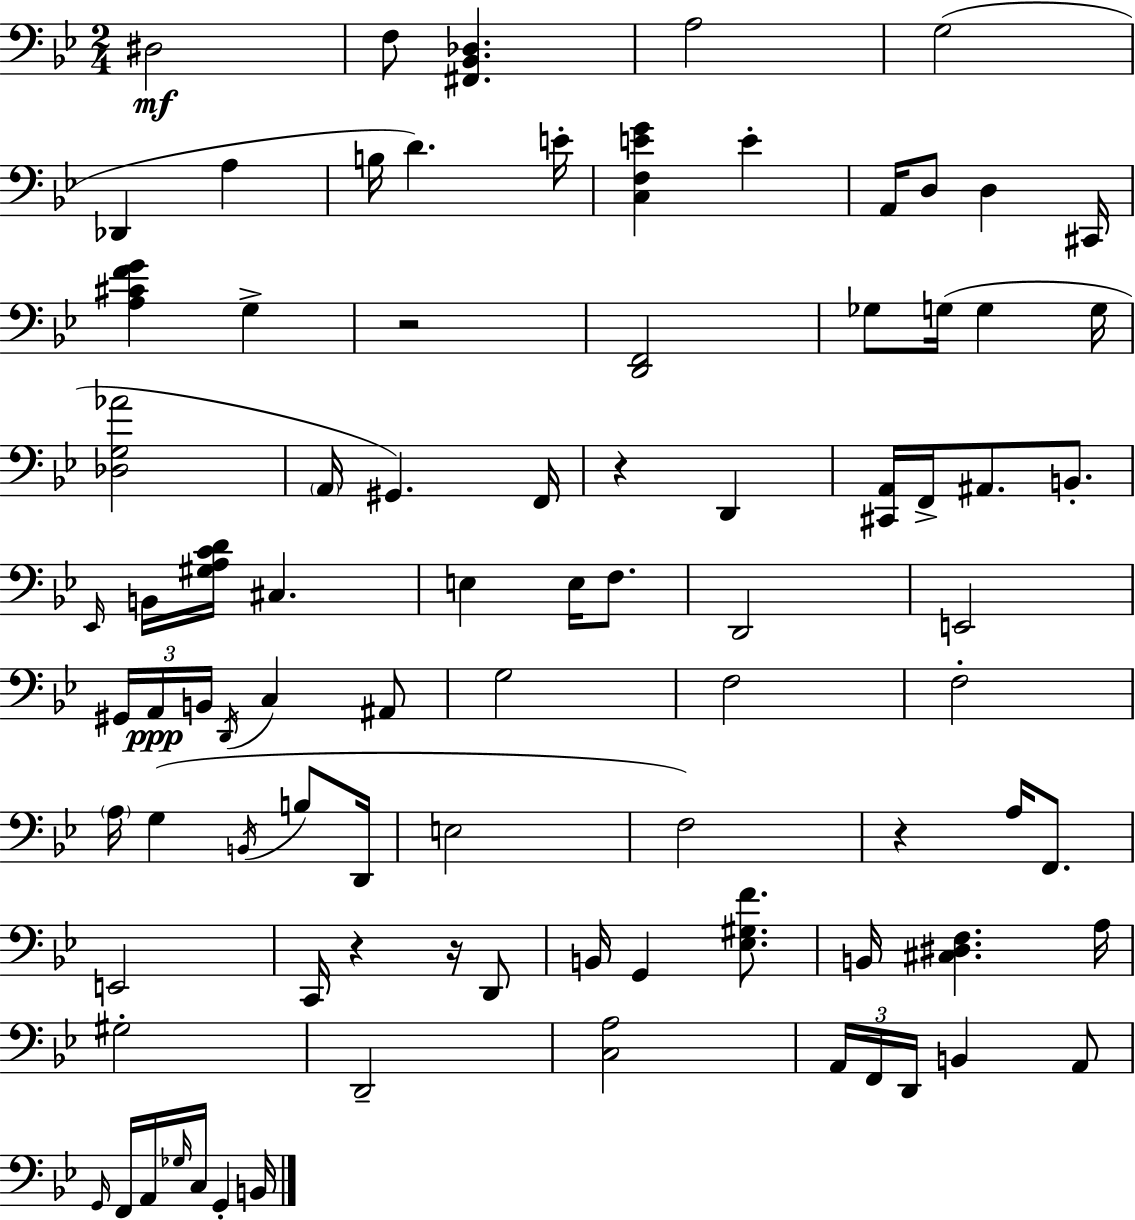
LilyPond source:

{
  \clef bass
  \numericTimeSignature
  \time 2/4
  \key bes \major
  dis2\mf | f8 <fis, bes, des>4. | a2 | g2( | \break des,4 a4 | b16 d'4.) e'16-. | <c f e' g'>4 e'4-. | a,16 d8 d4 cis,16 | \break <a cis' f' g'>4 g4-> | r2 | <d, f,>2 | ges8 g16( g4 g16 | \break <des g aes'>2 | \parenthesize a,16 gis,4.) f,16 | r4 d,4 | <cis, a,>16 f,16-> ais,8. b,8.-. | \break \grace { ees,16 } b,16 <gis a c' d'>16 cis4. | e4 e16 f8. | d,2 | e,2 | \break \tuplet 3/2 { gis,16 a,16\ppp b,16 } \acciaccatura { d,16 } c4 ais,8 | g2 | f2 | f2-. | \break \parenthesize a16 g4( \acciaccatura { b,16 } b8 d,16 | e2 | f2) | r4 a16 f,8. | \break e,2 | c,16 r4 r16 d,8 | b,16 g,4 <ees gis f'>8. | b,16 <cis dis f>4. a16 | \break gis2-. | d,2-- | <c a>2 | \tuplet 3/2 { a,16 f,16 d,16 } b,4 a,8 | \break \grace { g,16 } f,16 a,16 \grace { ges16 } c16 g,4-. b,16 | \bar "|."
}